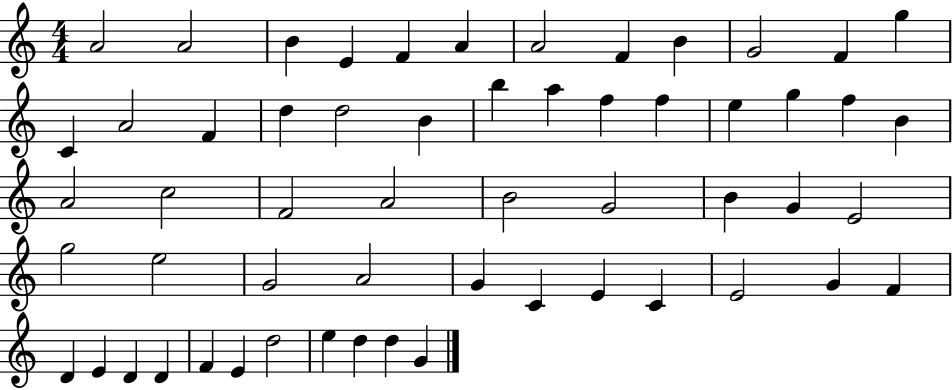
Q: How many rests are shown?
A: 0